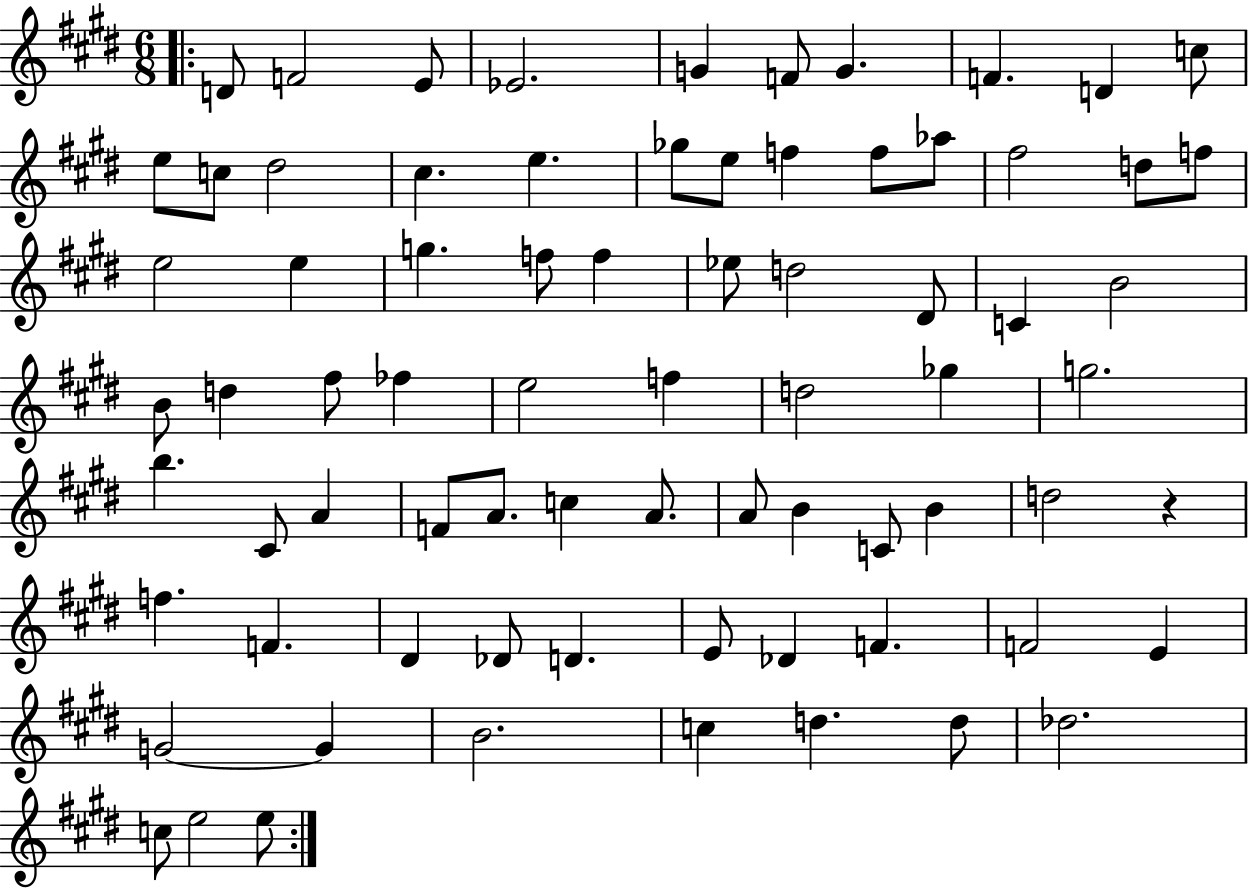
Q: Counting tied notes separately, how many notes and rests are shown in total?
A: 75